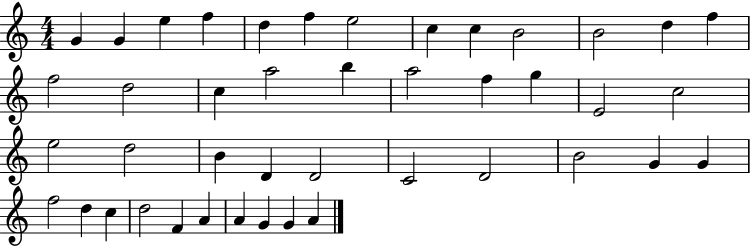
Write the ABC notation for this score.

X:1
T:
M:4/4
L:1/8
K:C
G2 G2 e2 f2 | d2 f2 e4 | c2 c2 B4 | B4 d2 f2 |
f4 d4 | c2 a4 b2 | a4 f2 g2 | E4 c4 |
e4 d4 | B2 D2 D4 | C4 D4 | B4 G2 G2 |
f4 d2 c2 | d4 F2 A2 | A2 G2 G2 A2 |]